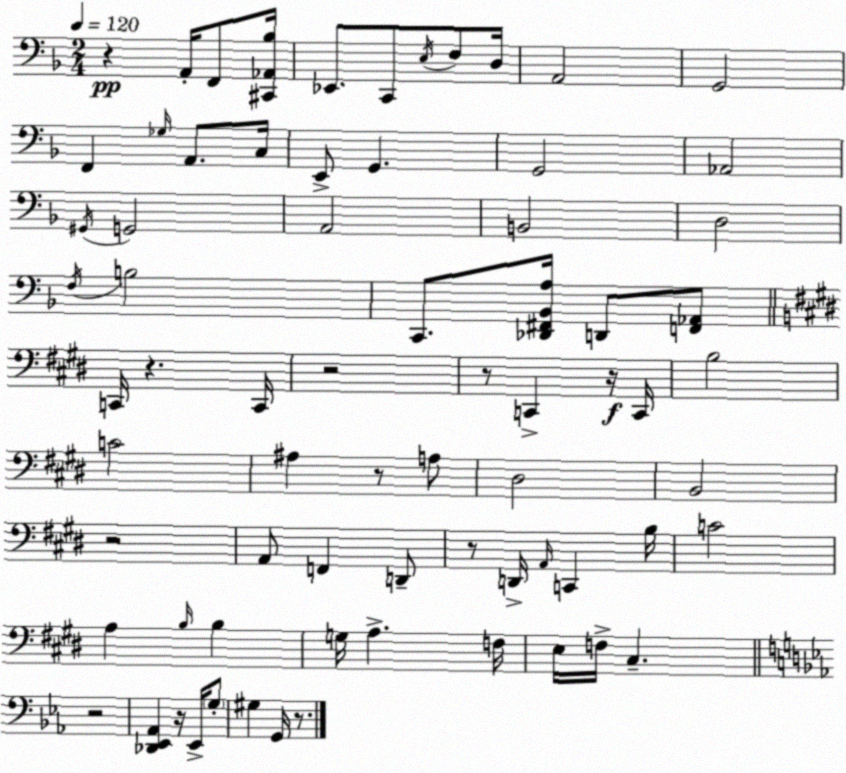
X:1
T:
M:2/4
L:1/8
Q:1/4=120
K:F clef=bass
!pp!z2 .A,,/2 F,, [^C,,_A,,B,]/2 | _E,,3/2 C,, {/=E,/2} F, D,/2 | A,,4 | G,,4 |
F,,2 {_G,/2} A,,3/2 C,/2 | !accent!E,, G,,3 | G,,4 | _A,,4 |
{/^G,,/2} =G,,4 | A,,4 | =B,,4 | D,4 |
{/F,/2} =B,4 | C,,3/2 [_D,,^F,,B,,A,]/2 =D,, [=F,,_A,,] ||
K:E clef=bass
=C,,/2 z3 =C,,/2 | z4 | z !accent!=C,,2 !f!z/2 =C,,/2 | B,4 |
=C4 | ^A,2 z =A, | D,4 | B,,4 |
z4 | A,, =F,,2 !tenuto!=D,, | z !accent!=D,,/2 {A,,/2} =C,,2 B,/2 | =C4 |
A,2 {B,/2} B,2 | =G,/2 !accent!A,3 =F,/2 | E,/2 !accent!=F,/2 !tenuto!C,3 ||
K:Eb clef=bass
z4 | [_D,,E,,A,,]2 z/2 !accent!E,,/2 .G, | ^G,2 =G,,/2 z3/2 |]